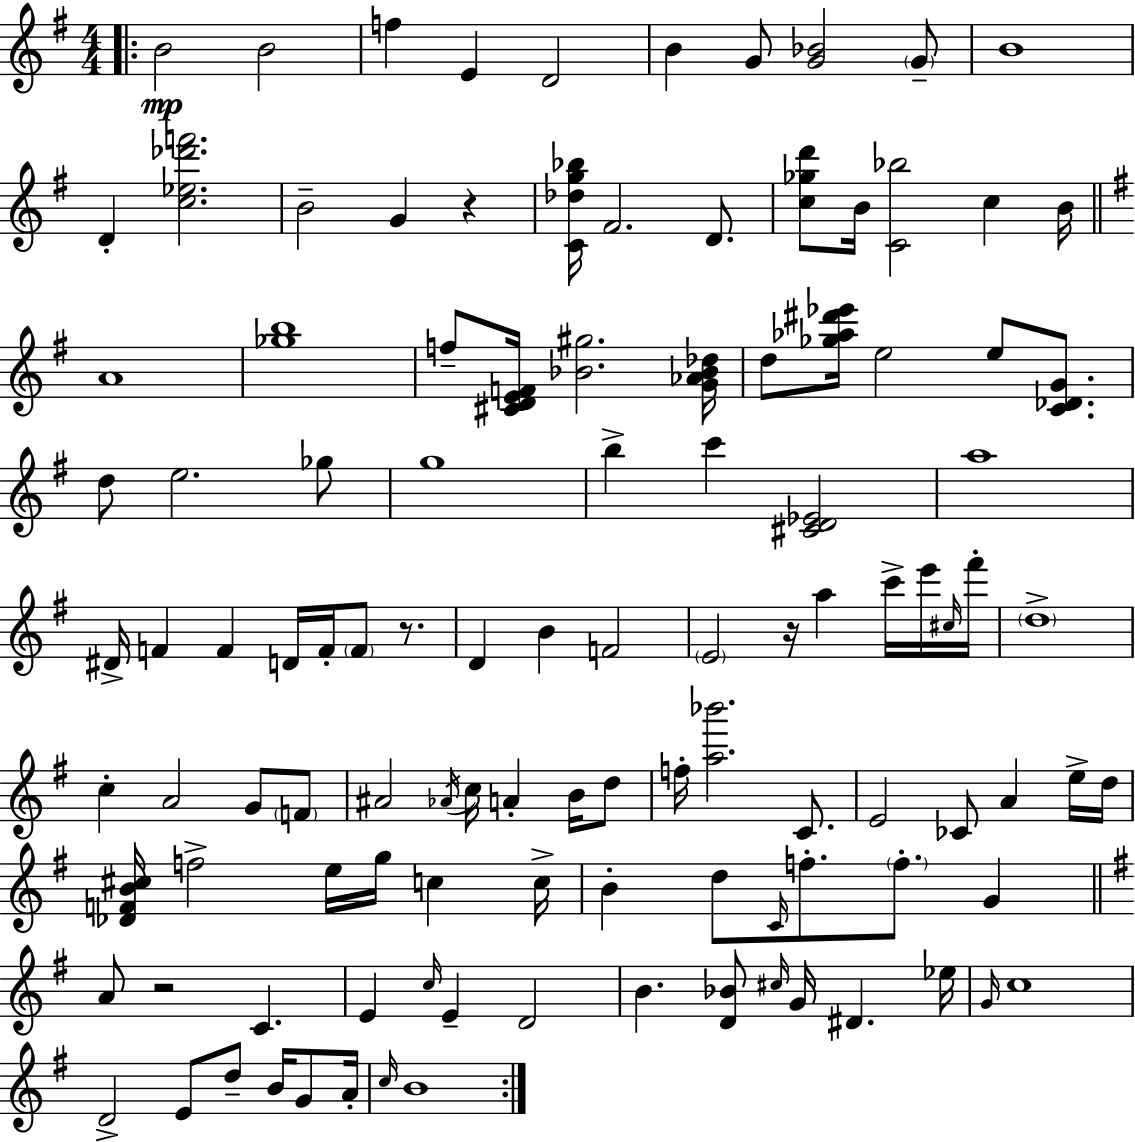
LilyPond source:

{
  \clef treble
  \numericTimeSignature
  \time 4/4
  \key g \major
  \repeat volta 2 { \bar ".|:" b'2\mp b'2 | f''4 e'4 d'2 | b'4 g'8 <g' bes'>2 \parenthesize g'8-- | b'1 | \break d'4-. <c'' ees'' des''' f'''>2. | b'2-- g'4 r4 | <c' des'' g'' bes''>16 fis'2. d'8. | <c'' ges'' d'''>8 b'16 <c' bes''>2 c''4 b'16 | \break \bar "||" \break \key g \major a'1 | <ges'' b''>1 | f''8-- <cis' d' e' f'>16 <bes' gis''>2. <g' aes' bes' des''>16 | d''8 <ges'' aes'' dis''' ees'''>16 e''2 e''8 <c' des' g'>8. | \break d''8 e''2. ges''8 | g''1 | b''4-> c'''4 <cis' d' ees'>2 | a''1 | \break dis'16-> f'4 f'4 d'16 f'16-. \parenthesize f'8 r8. | d'4 b'4 f'2 | \parenthesize e'2 r16 a''4 c'''16-> e'''16 \grace { cis''16 } fis'''16-. | \parenthesize d''1-> | \break c''4-. a'2 g'8 \parenthesize f'8 | ais'2 \acciaccatura { aes'16 } c''16 a'4-. b'16 d''8 | f''16-. <a'' bes'''>2. c'8. | e'2 ces'8 a'4 e''16-> d''16 | \break <des' f' b' cis''>16 f''2-> e''16 g''16 c''4 c''16-> | b'4-. d''8 \grace { c'16 } f''8.-. \parenthesize f''8.-. g'4 | \bar "||" \break \key e \minor a'8 r2 c'4. | e'4 \grace { c''16 } e'4-- d'2 | b'4. <d' bes'>8 \grace { cis''16 } g'16 dis'4. ees''16 | \grace { g'16 } c''1 | \break d'2-> e'8 d''8-- b'16 g'8 a'16-. | \grace { c''16 } b'1 | }
}